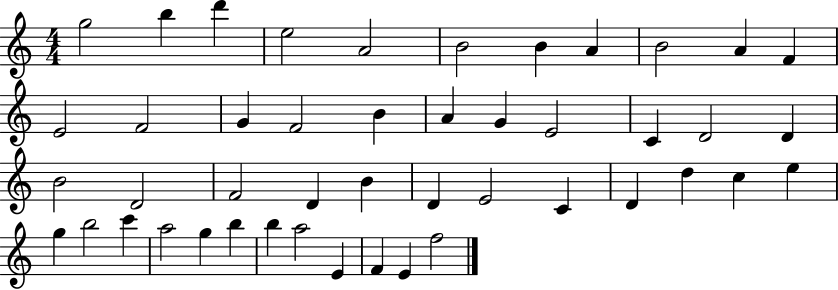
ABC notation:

X:1
T:
M:4/4
L:1/8
K:C
g4 b2 d'2 | e4 A4 | B4 B2 A2 | B4 A2 F2 |
E4 F4 | G2 F4 B2 | A2 G2 E4 | C2 D4 D2 |
B4 D4 | F4 D2 B2 | D2 E4 C2 | D2 d2 c2 e2 |
g2 b4 c'2 | a4 g2 b2 | b2 a4 E2 | F2 E2 f4 |]